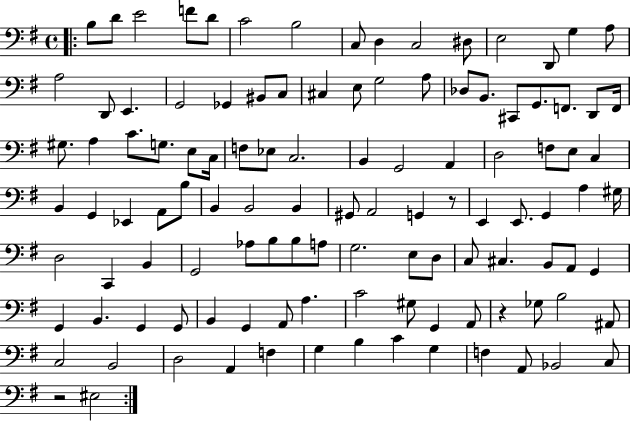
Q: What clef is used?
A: bass